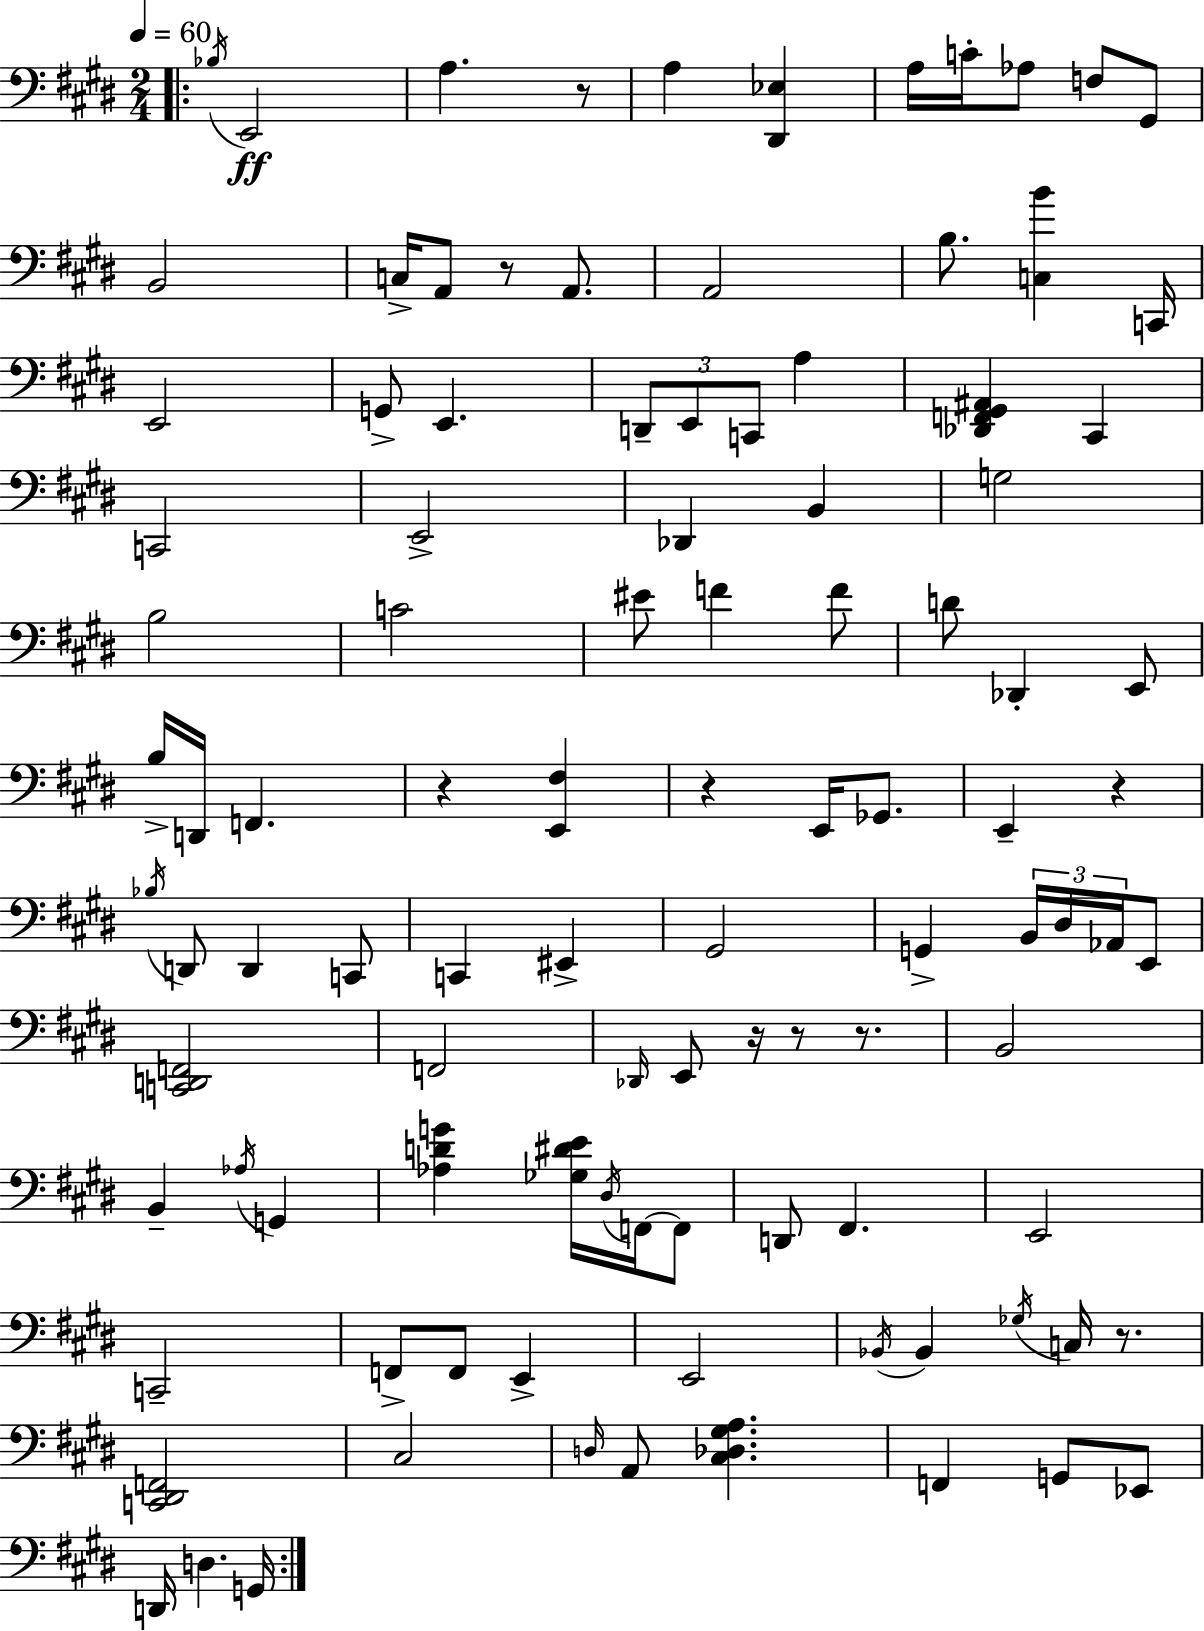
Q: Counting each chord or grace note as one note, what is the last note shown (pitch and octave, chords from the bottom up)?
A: G2